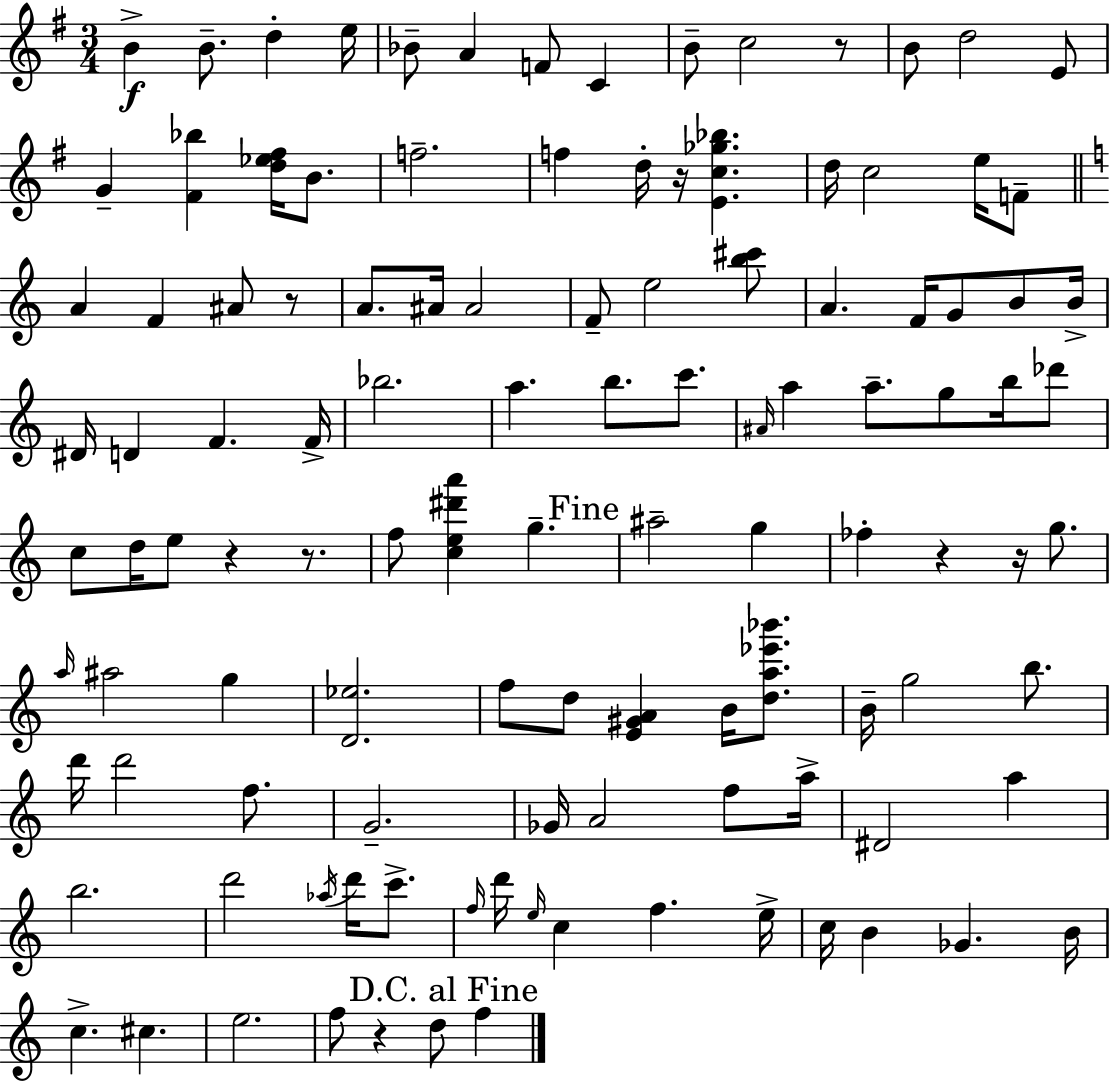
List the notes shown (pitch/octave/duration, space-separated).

B4/q B4/e. D5/q E5/s Bb4/e A4/q F4/e C4/q B4/e C5/h R/e B4/e D5/h E4/e G4/q [F#4,Bb5]/q [D5,Eb5,F#5]/s B4/e. F5/h. F5/q D5/s R/s [E4,C5,Gb5,Bb5]/q. D5/s C5/h E5/s F4/e A4/q F4/q A#4/e R/e A4/e. A#4/s A#4/h F4/e E5/h [B5,C#6]/e A4/q. F4/s G4/e B4/e B4/s D#4/s D4/q F4/q. F4/s Bb5/h. A5/q. B5/e. C6/e. {A#4/s} A5/q A5/e. G5/e B5/s Db6/e C5/e D5/s E5/e R/q R/e. F5/e [C5,E5,D#6,A6]/q G5/q. A#5/h G5/q Fb5/q R/q R/s G5/e. {A5/s} A#5/h G5/q [D4,Eb5]/h. F5/e D5/e [E4,G#4,A4]/q B4/s [D5,A5,Eb6,Bb6]/e. B4/s G5/h B5/e. D6/s D6/h F5/e. G4/h. Gb4/s A4/h F5/e A5/s D#4/h A5/q B5/h. D6/h {Ab5/s} D6/s C6/e. {F5/s} D6/s {E5/s} C5/q F5/q. E5/s C5/s B4/q Gb4/q. B4/s C5/q. C#5/q. E5/h. F5/e R/q D5/e F5/q